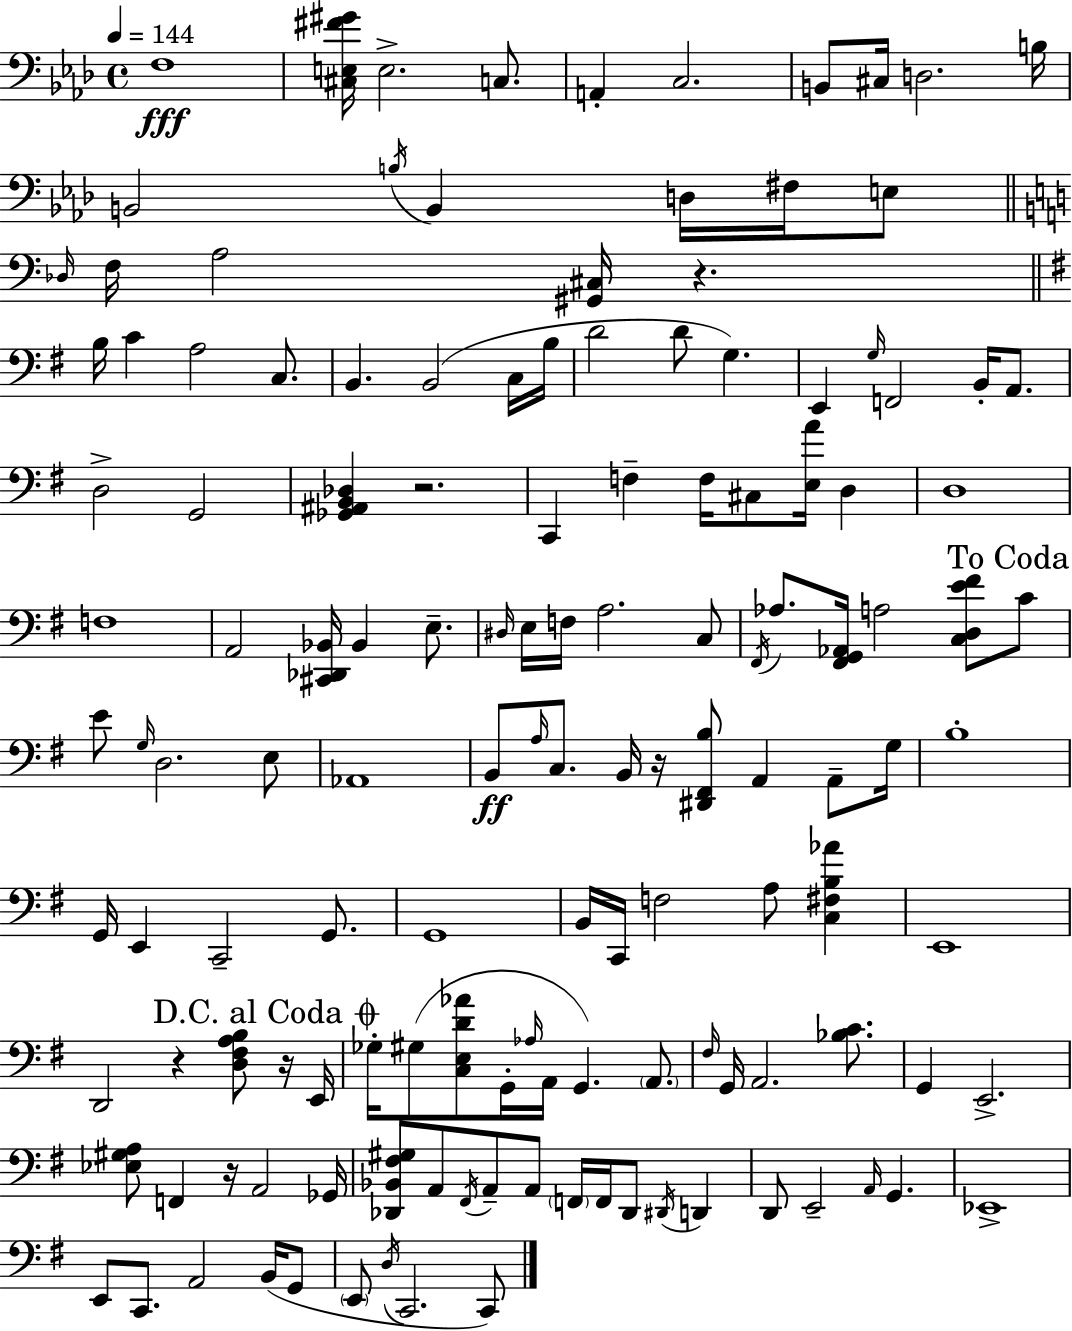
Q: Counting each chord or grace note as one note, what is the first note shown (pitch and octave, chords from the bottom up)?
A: F3